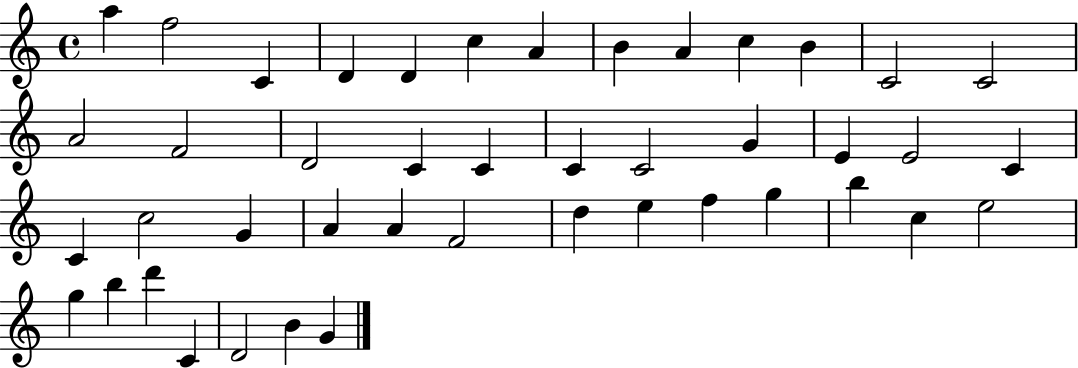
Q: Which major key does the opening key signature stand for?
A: C major